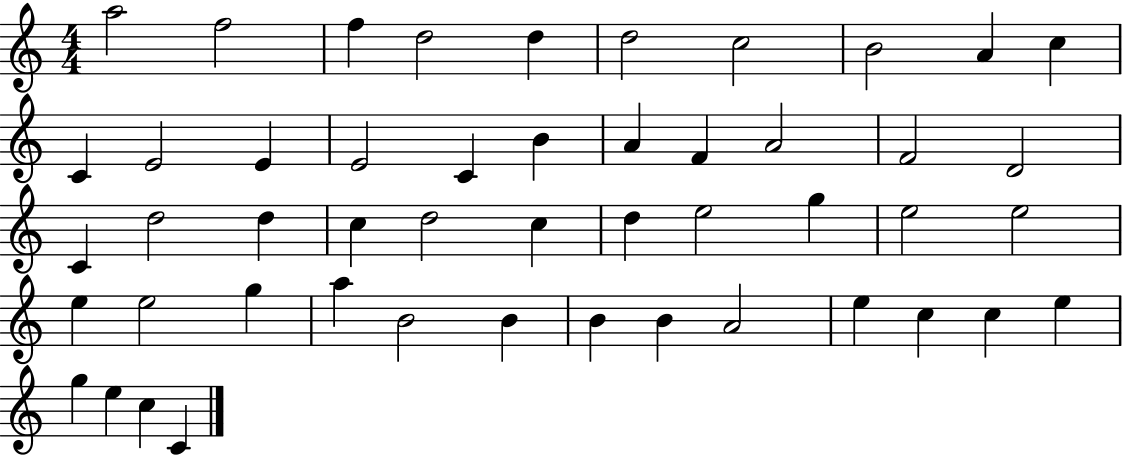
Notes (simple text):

A5/h F5/h F5/q D5/h D5/q D5/h C5/h B4/h A4/q C5/q C4/q E4/h E4/q E4/h C4/q B4/q A4/q F4/q A4/h F4/h D4/h C4/q D5/h D5/q C5/q D5/h C5/q D5/q E5/h G5/q E5/h E5/h E5/q E5/h G5/q A5/q B4/h B4/q B4/q B4/q A4/h E5/q C5/q C5/q E5/q G5/q E5/q C5/q C4/q